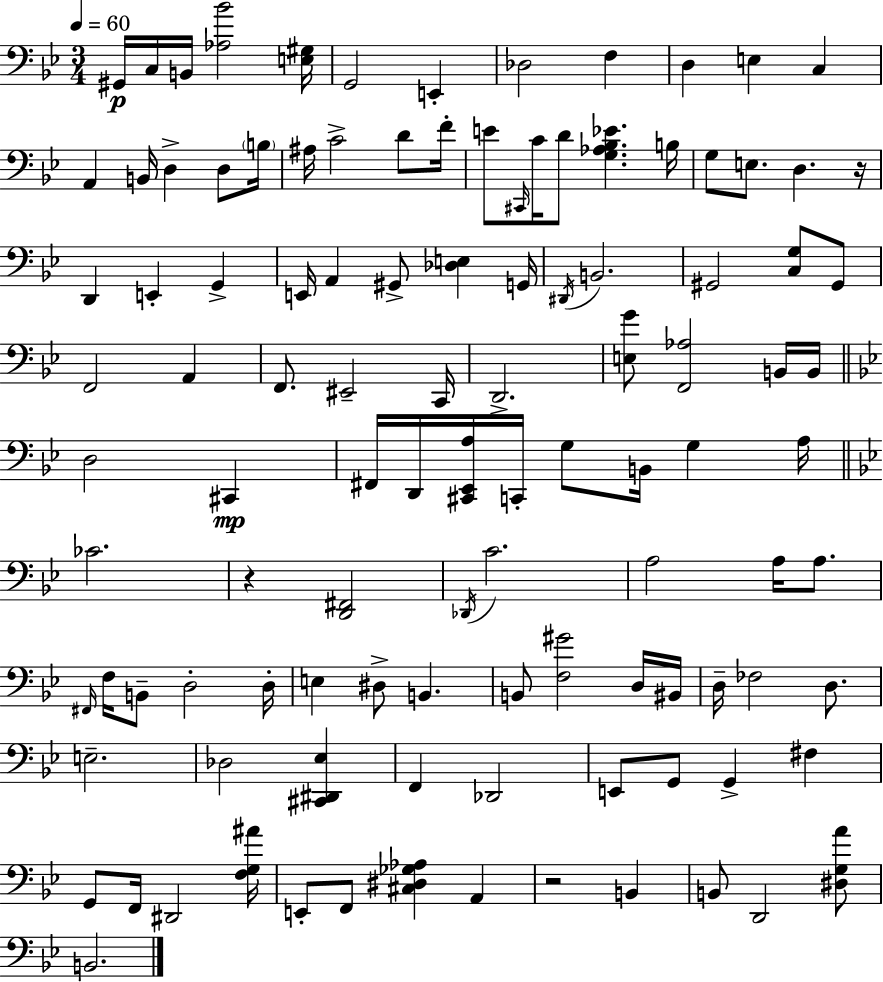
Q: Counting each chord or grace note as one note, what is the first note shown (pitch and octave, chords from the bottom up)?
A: G#2